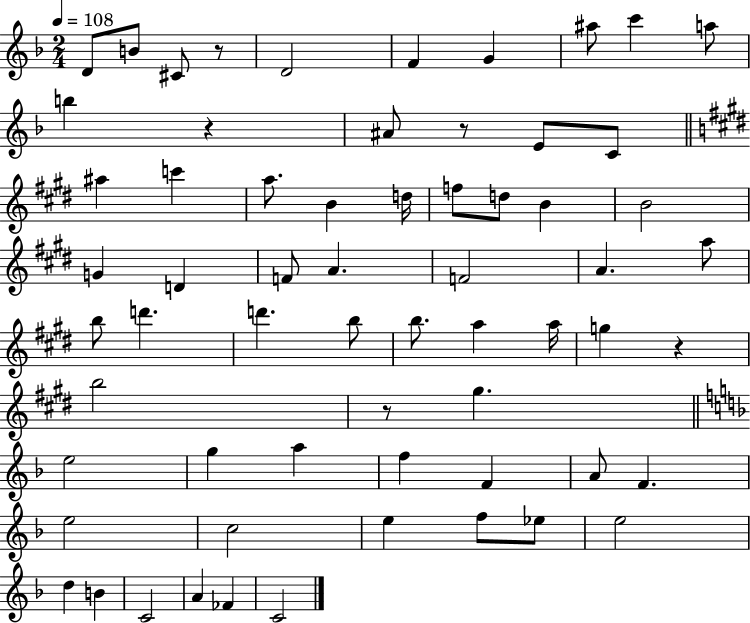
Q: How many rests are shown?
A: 5